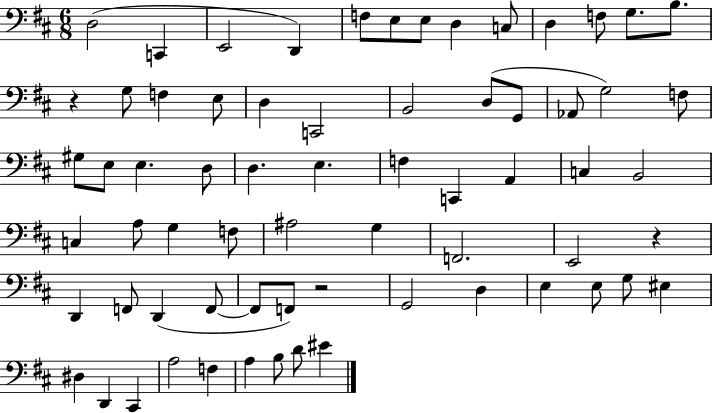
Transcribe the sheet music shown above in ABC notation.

X:1
T:
M:6/8
L:1/8
K:D clef=bass
(D,4 =C,,2 | E,,4 D,,2) | =F, E, E, D,2 =C, | D,2 =F, G,3/2 B,3/2 |
z2 G, =F,2 E, | D,2 =C,,4 | B,,4 (D, G,, | _A,, G,4) =F, |
^G, E, E,3 D, | D,3 E,3 | =F,2 =C,,2 A,,2 | =C,2 B,,4 |
=C,2 A, G,2 =F, | ^A,4 G,2 | =F,,6 | E,,4 z2 |
D,,2 =F,, (D,,2 =F,,- | =F,, =F,,) z4 | G,,4 D,2 | E,2 E, G, ^E,2 |
^D,2 =D,,2 C,,2 | A,4 =F,2 | A,2 B, D ^E2 |]